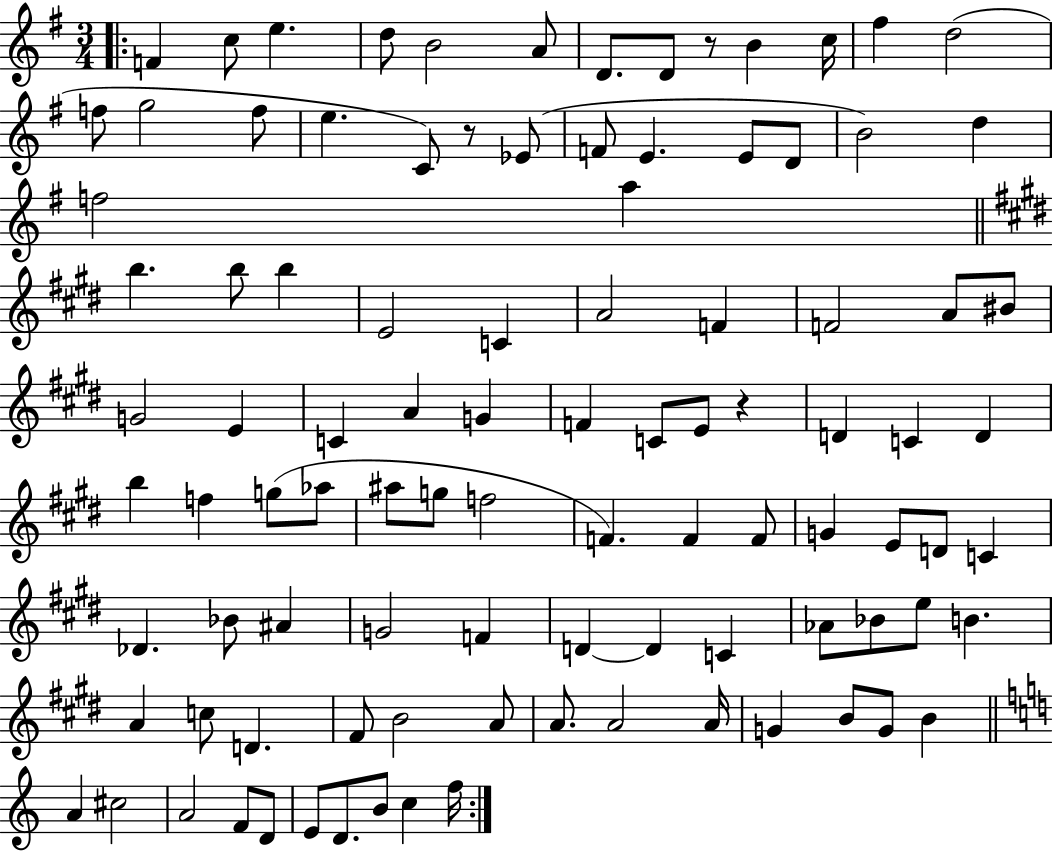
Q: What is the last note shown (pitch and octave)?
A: F5